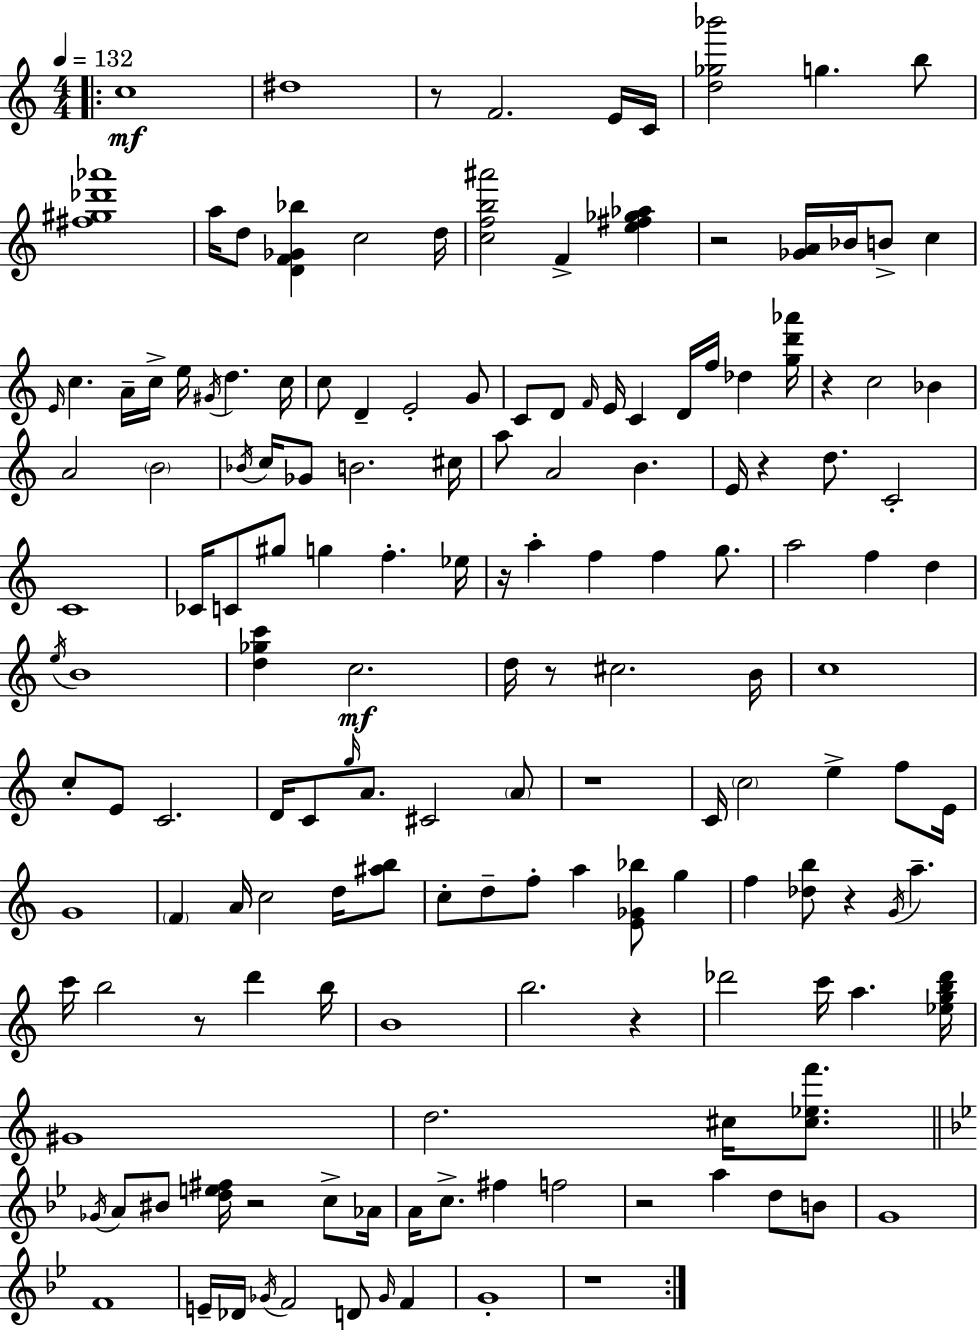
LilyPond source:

{
  \clef treble
  \numericTimeSignature
  \time 4/4
  \key a \minor
  \tempo 4 = 132
  \repeat volta 2 { \bar ".|:" c''1\mf | dis''1 | r8 f'2. e'16 c'16 | <d'' ges'' bes'''>2 g''4. b''8 | \break <fis'' gis'' des''' aes'''>1 | a''16 d''8 <d' f' ges' bes''>4 c''2 d''16 | <c'' f'' b'' ais'''>2 f'4-> <e'' fis'' ges'' aes''>4 | r2 <ges' a'>16 bes'16 b'8-> c''4 | \break \grace { e'16 } c''4. a'16-- c''16-> e''16 \acciaccatura { gis'16 } d''4. c''16 | c''8 d'4-- e'2-. g'8 | c'8 d'8 \grace { f'16 } e'16 c'4 d'16 f''16 des''4 <g'' d''' aes'''>16 | r4 c''2 bes'4 | \break a'2 \parenthesize b'2 | \acciaccatura { bes'16 } c''16 ges'8 b'2. cis''16 | a''8 a'2 b'4. | e'16 r4 d''8. c'2-. | \break c'1 | ces'16 c'8 gis''8 g''4 f''4.-. ees''16 | r16 a''4-. f''4 f''4 g''8. | a''2 f''4 d''4 | \break \acciaccatura { e''16 } b'1 | <d'' ges'' c'''>4 c''2.\mf | d''16 r8 cis''2. b'16 | c''1 | \break c''8-. e'8 c'2. | d'16 c'8 \grace { g''16 } a'8. cis'2 \parenthesize a'8 | r1 | c'16 \parenthesize c''2 e''4-> f''8 e'16 | \break g'1 | \parenthesize f'4 a'16 c''2 d''16 <ais'' b''>8 | c''8-. d''8-- f''8-. a''4 <e' ges' bes''>8 g''4 | f''4 <des'' b''>8 r4 \acciaccatura { g'16 } a''4.-- | \break c'''16 b''2 r8 d'''4 b''16 | b'1 | b''2. r4 | des'''2 c'''16 a''4. <ees'' g'' b'' des'''>16 | \break gis'1 | d''2. cis''16 <cis'' ees'' f'''>8. | \bar "||" \break \key g \minor \acciaccatura { ges'16 } a'8 bis'8 <d'' e'' fis''>16 r2 c''8-> aes'16 | a'16 c''8.-> fis''4 f''2 | r2 a''4 d''8 b'8 | g'1 | \break f'1 | e'16-- des'16 \acciaccatura { ges'16 } f'2 d'8 \grace { ges'16 } f'4 | g'1-. | r1 | \break }
}